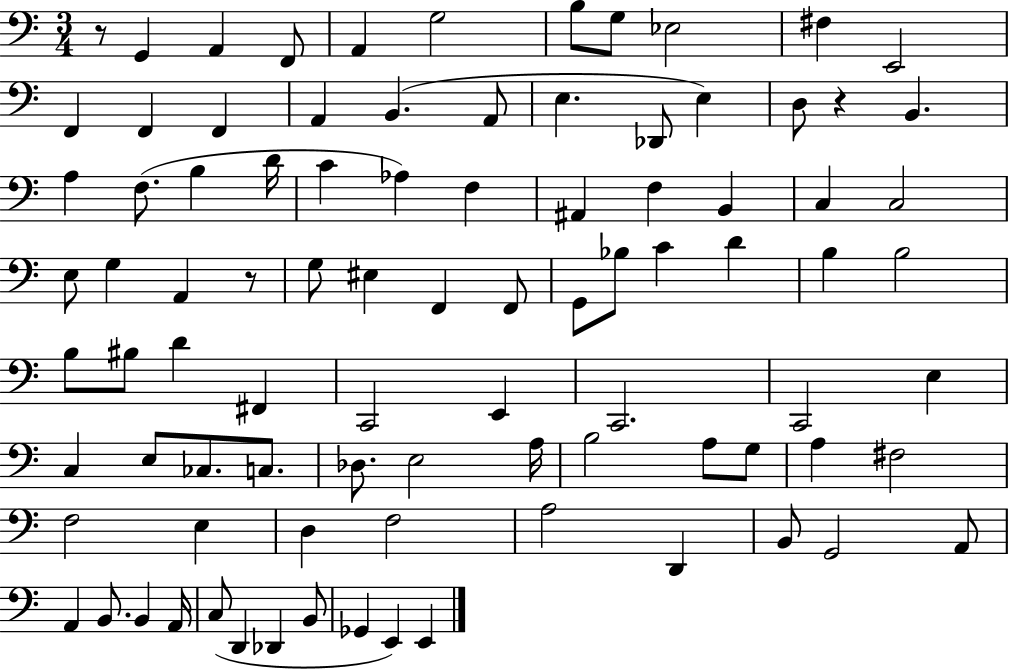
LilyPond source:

{
  \clef bass
  \numericTimeSignature
  \time 3/4
  \key c \major
  r8 g,4 a,4 f,8 | a,4 g2 | b8 g8 ees2 | fis4 e,2 | \break f,4 f,4 f,4 | a,4 b,4.( a,8 | e4. des,8 e4) | d8 r4 b,4. | \break a4 f8.( b4 d'16 | c'4 aes4) f4 | ais,4 f4 b,4 | c4 c2 | \break e8 g4 a,4 r8 | g8 eis4 f,4 f,8 | g,8 bes8 c'4 d'4 | b4 b2 | \break b8 bis8 d'4 fis,4 | c,2 e,4 | c,2. | c,2 e4 | \break c4 e8 ces8. c8. | des8. e2 a16 | b2 a8 g8 | a4 fis2 | \break f2 e4 | d4 f2 | a2 d,4 | b,8 g,2 a,8 | \break a,4 b,8. b,4 a,16 | c8( d,4 des,4 b,8 | ges,4 e,4) e,4 | \bar "|."
}